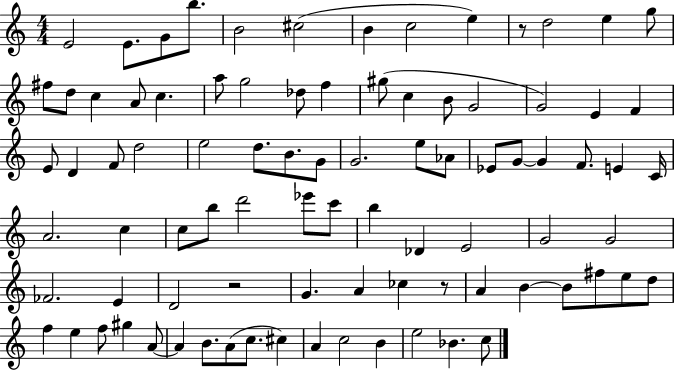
E4/h E4/e. G4/e B5/e. B4/h C#5/h B4/q C5/h E5/q R/e D5/h E5/q G5/e F#5/e D5/e C5/q A4/e C5/q. A5/e G5/h Db5/e F5/q G#5/e C5/q B4/e G4/h G4/h E4/q F4/q E4/e D4/q F4/e D5/h E5/h D5/e. B4/e. G4/e G4/h. E5/e Ab4/e Eb4/e G4/e G4/q F4/e. E4/q C4/s A4/h. C5/q C5/e B5/e D6/h Eb6/e C6/e B5/q Db4/q E4/h G4/h G4/h Fb4/h. E4/q D4/h R/h G4/q. A4/q Cb5/q R/e A4/q B4/q B4/e F#5/e E5/e D5/e F5/q E5/q F5/e G#5/q A4/e A4/q B4/e. A4/e C5/e. C#5/q A4/q C5/h B4/q E5/h Bb4/q. C5/e